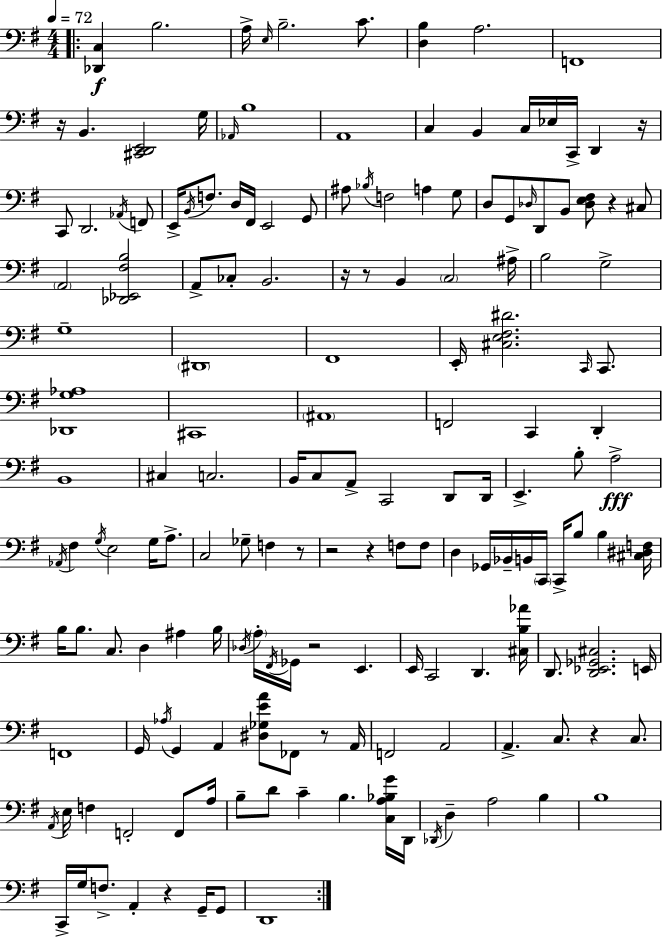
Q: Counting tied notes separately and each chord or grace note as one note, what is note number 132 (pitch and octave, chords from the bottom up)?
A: E3